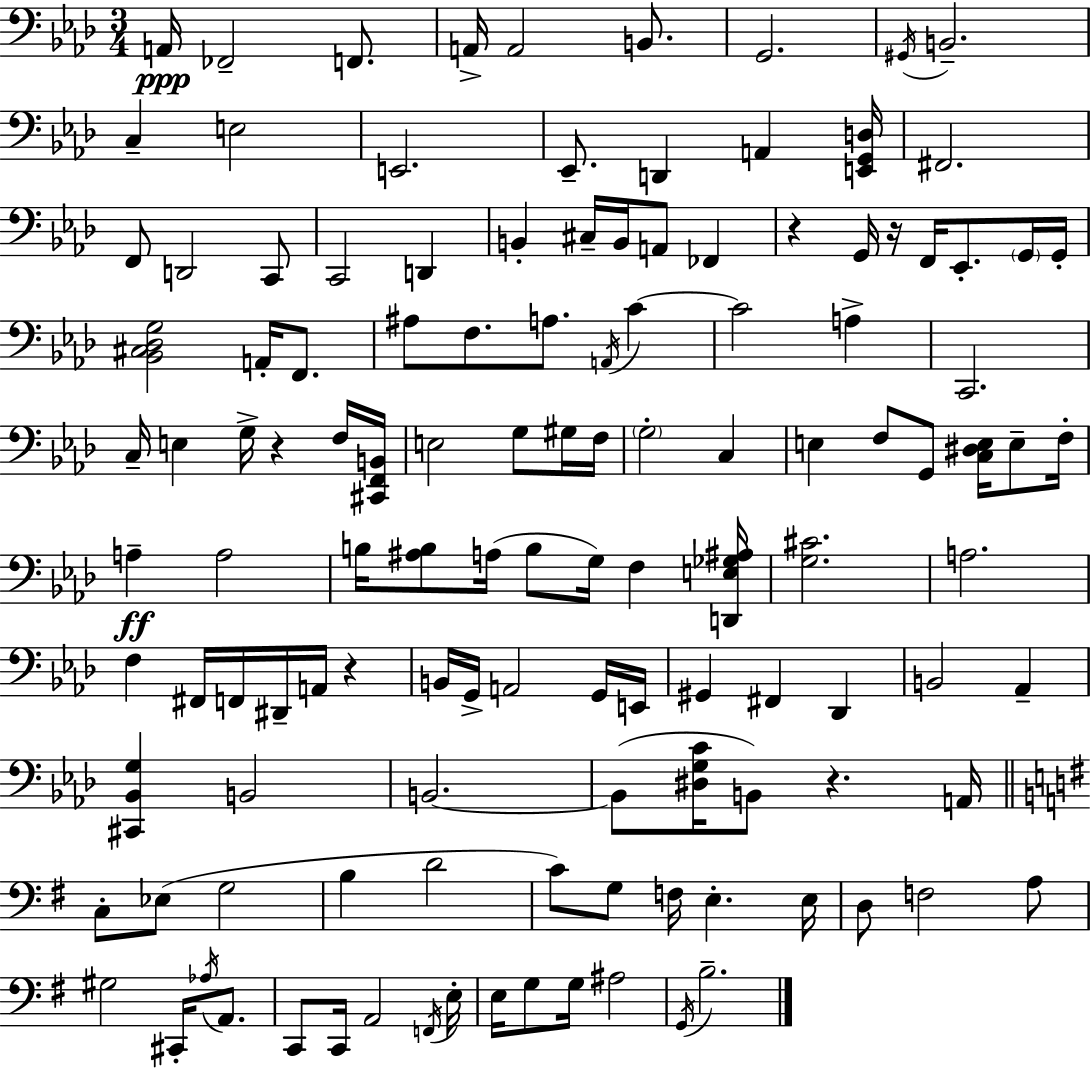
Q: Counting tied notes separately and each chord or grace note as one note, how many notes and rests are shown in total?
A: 126